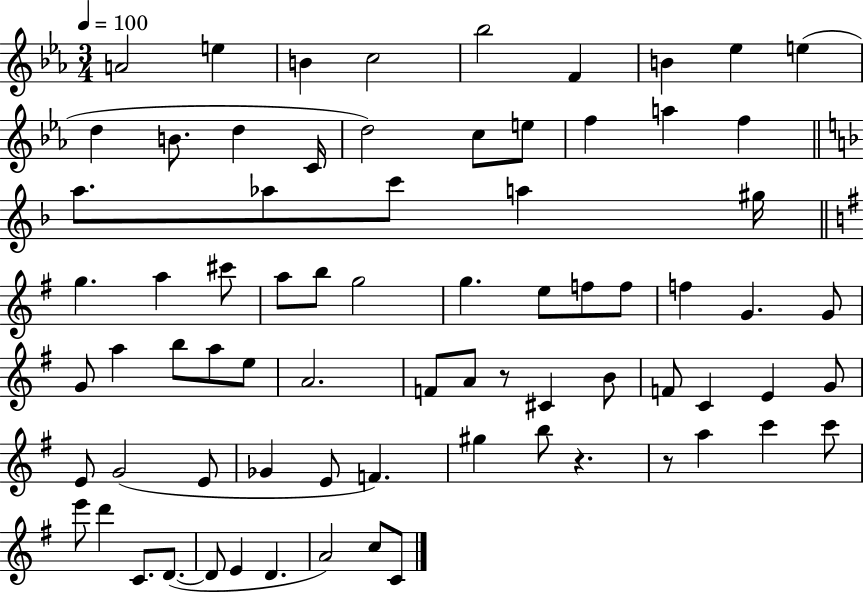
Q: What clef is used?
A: treble